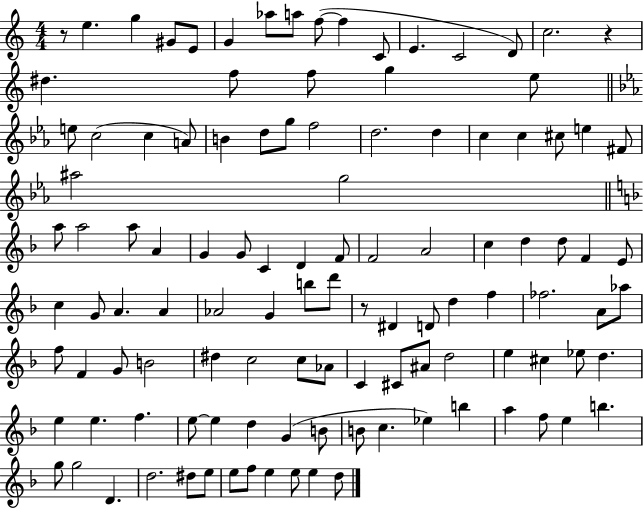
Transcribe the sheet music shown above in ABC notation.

X:1
T:
M:4/4
L:1/8
K:C
z e3 g2 ^G E | G2 _a =a (f- f2 C | E3 C4 D) | c6 z2 |
^d3 f f g2 e ||
K:Eb
=e (c4 c2 =A) | =B2 d g f4 | d6 d2 | c2 c2 ^c =e2 ^F |
^a4 g4 ||
K:F
a a4 a A2 | G2 G C2 D2 F | F4 A4 | c2 d2 d F2 E |
c2 G A3 A2 | _A4 G2 =b d' | z ^D2 =D =d2 f2 | _f6 A _a |
f F2 G =B4 | ^d2 c4 c _A | C2 ^C ^A d4 | e2 ^c2 _e d3 |
e2 e3 f3 | e- e2 d2 (G2 =B | =B c3 _e2) =b2 | a2 f e2 =b3 |
g g4 D3 | d6 ^d e | e f e2 e e2 d |]